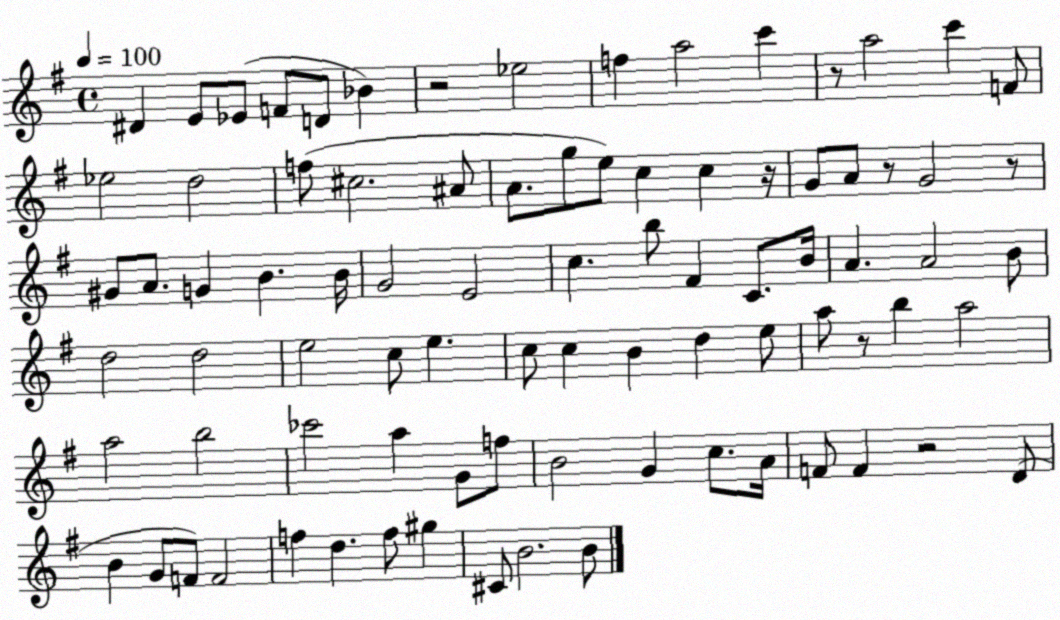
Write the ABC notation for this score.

X:1
T:
M:C
L:1/8
Q:1/4=100
K:G
^D2 E (_E =F =D _B2) | z4 _e4 | =f2 a4 c'2 | z a4 c'2 =F |
_e4 d4 | (=f ^c6 ^A | A3/2 g e) c2 c2 z/2 | G A z G4 z |
^G A3/2 =G2 B3 B/2 | G4 E4 | c3 b F2 C3/2 B/2 | A3 A4 B |
d4 d4 | e4 c e3 | c c2 B2 d2 e | a z b2 a4 |
a4 b4 | _c'4 a2 G =f | B4 G2 c3/2 A/2 | =F =F2 z4 (D |
B2 G =F) =F4 | =f2 d3 =f ^g2 | ^C B6 B |]